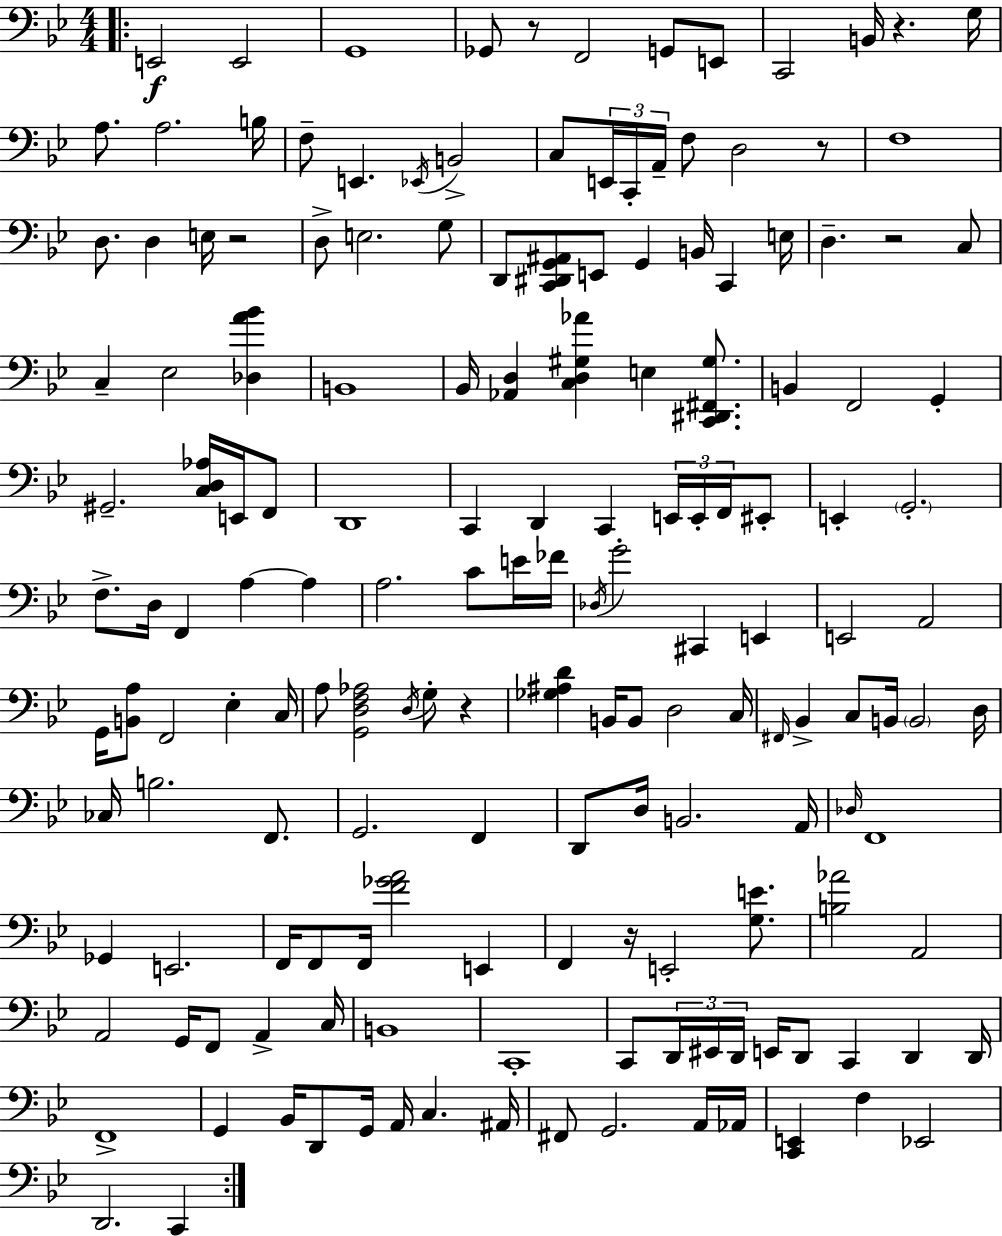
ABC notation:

X:1
T:
M:4/4
L:1/8
K:Gm clef=bass
|: !f!=E,,4 =E,,4 | G,,8 | _G,, z F,,4 =G,, =E,, | C,,4 =B,,/2 z3 G,/2 |
A,3/2 A,6 =B,/2 | !tenuto!F, =E,,3 {/_E,,/2} !accent!=B,,4 | C, (3=E,,/2 .C,,/2 !tenuto!A,,/2 F, D,4 z | F,8 |
D,3/2 D,2 =E,/2 z4 | !accent!D, =E,6 G, | D,, [C,,^D,,G,,^A,,] =E,, G,,2 =B,,/2 C,,2 =E,/2 | !tenuto!D,3 z4 C, |
!tenuto!C,2 E,4 [_D,AB]2 | =B,,8 | B,,/2 [_A,,D,]2 [C,D,^G,_A]2 =E,2 [C,,^D,,^F,,^G,]3/2 | =B,,2 F,,4 .G,,2 |
!tenuto!^G,,6 [C,D,_A,]/2 =E,,/2 F,, | D,,8 | C,,2 D,,2 C,,2 (3=E,,/2 .=E,,/2 F,,/2 .^E,, | .=E,,2 .G,,6 |
!accent!F,3/2 D,/2 F,,2 A,2- A,2 | A,6 C =E/2 _F/2 | {/_D,/2} .G4 ^C,,2 =E,,2 | =E,,4 A,,4 |
G,,/2 [=B,,A,] F,,4 .E,2 C,/2 | A, [G,,D,F,_A,]4 {/D,/2} .G, z2 | [_G,^A,D]2 =B,,/2 =B,, D,4 C,/2 | {^F,,/2} !accent!B,,2 C, =B,,/2 =B,,4 D,/2 |
_C,/2 =B,6 F,,3/2 | G,,6 F,,2 | D,, D,/2 =B,,6 A,,/2 | {_D,/2} F,,8 |
_G,,2 =E,,6 | F,,/2 F,, F,,/2 [F_GA]4 =E,,2 | F,,2 z/2 .=E,,4 [G,=E]3/2 | [=B,_A]4 =A,,4 |
A,,4 G,,/2 F,, !accent!A,,2 C,/2 | =B,,8 | .C,,8 | C,, (3D,,/2 ^E,,/2 D,,/2 =E,,/2 D,, C,,2 D,,2 D,,/2 |
!accent!F,,8 | G,,2 B,,/2 D,, G,,/2 A,,/2 C,3 ^A,,/2 | ^F,, G,,6 A,,/2 _A,,/2 | [C,,=E,,]2 F,2 _E,,4 |
D,,6 C,,2 :|